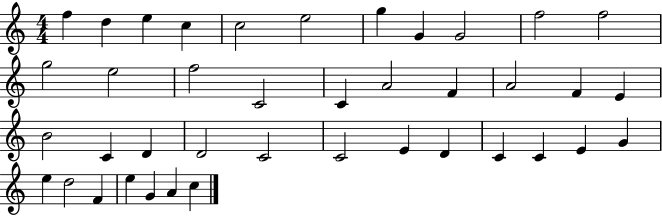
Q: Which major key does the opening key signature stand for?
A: C major